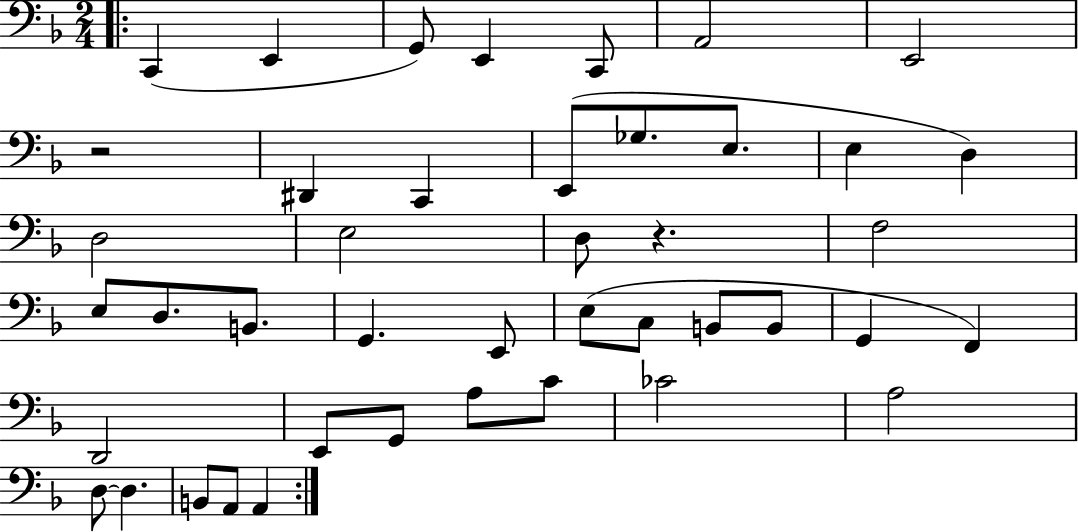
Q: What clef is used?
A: bass